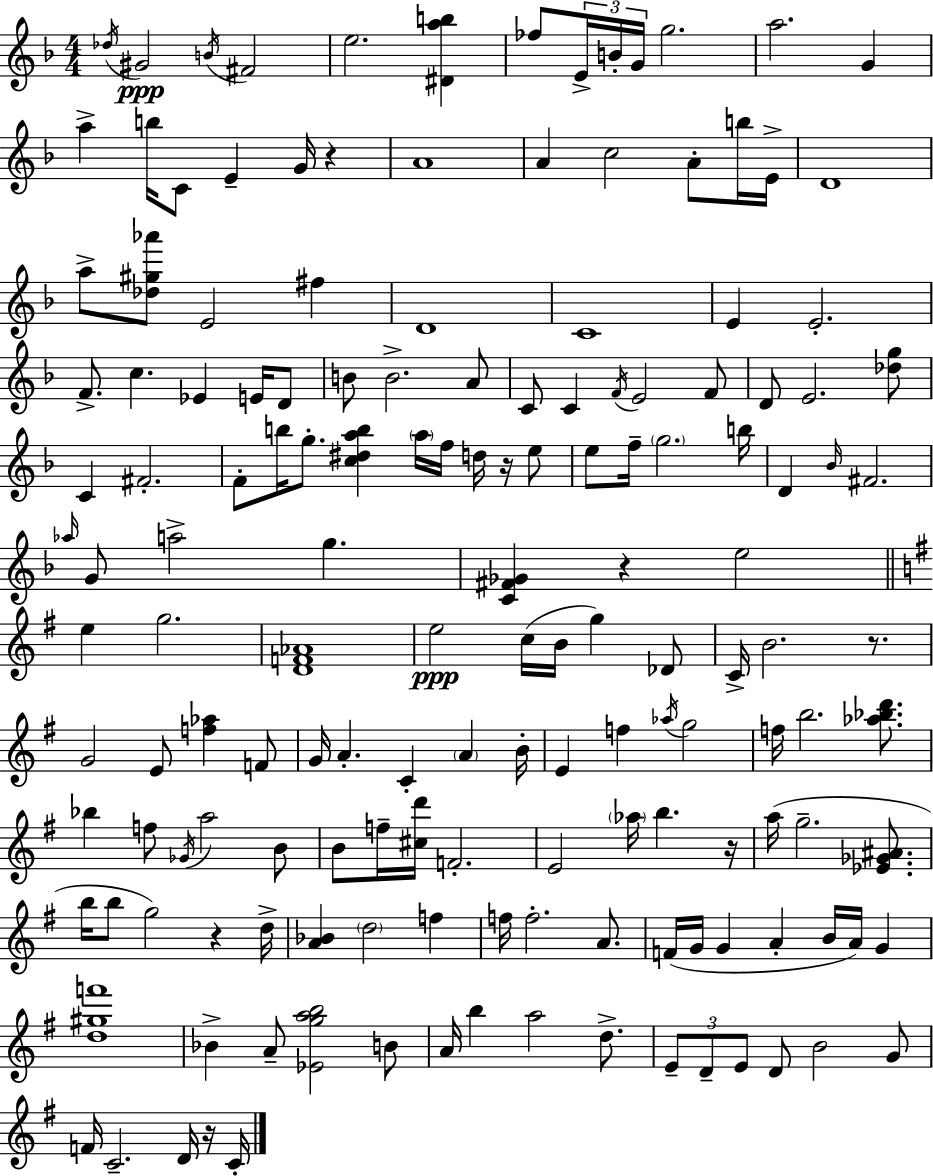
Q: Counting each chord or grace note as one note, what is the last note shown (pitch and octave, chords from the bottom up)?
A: C4